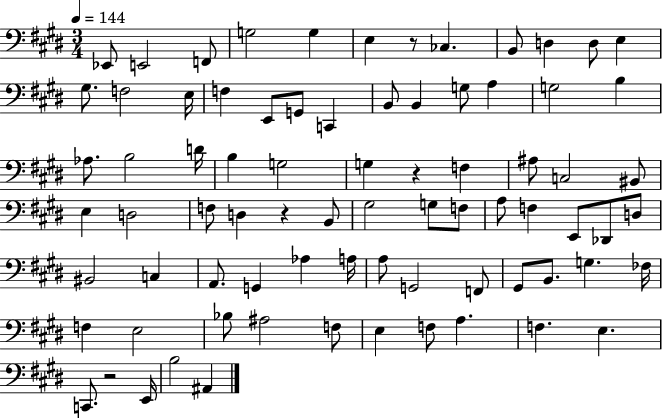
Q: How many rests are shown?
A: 4